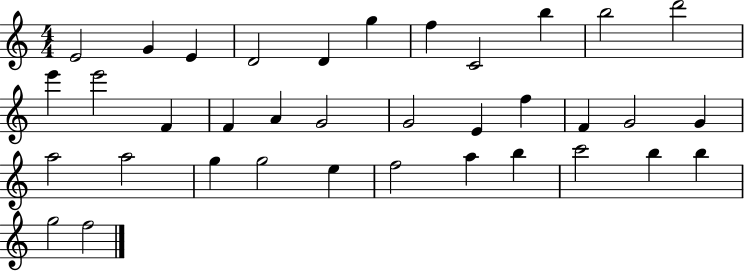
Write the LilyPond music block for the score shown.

{
  \clef treble
  \numericTimeSignature
  \time 4/4
  \key c \major
  e'2 g'4 e'4 | d'2 d'4 g''4 | f''4 c'2 b''4 | b''2 d'''2 | \break e'''4 e'''2 f'4 | f'4 a'4 g'2 | g'2 e'4 f''4 | f'4 g'2 g'4 | \break a''2 a''2 | g''4 g''2 e''4 | f''2 a''4 b''4 | c'''2 b''4 b''4 | \break g''2 f''2 | \bar "|."
}